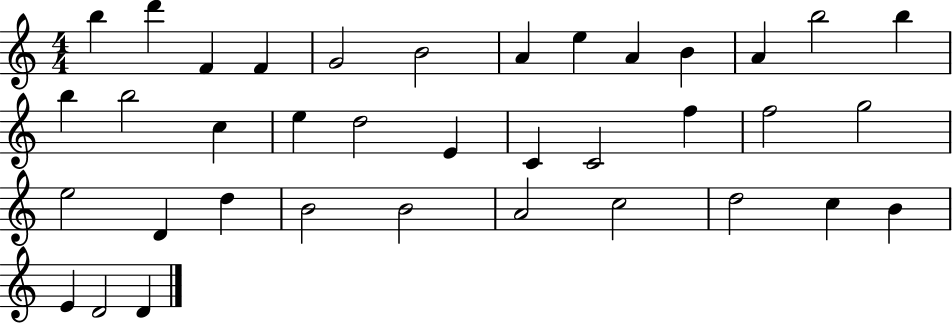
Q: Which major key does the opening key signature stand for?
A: C major